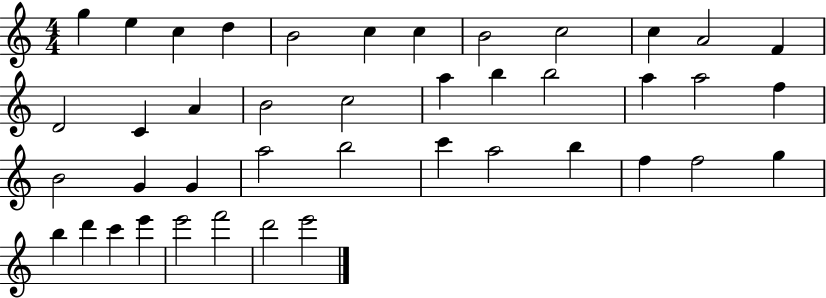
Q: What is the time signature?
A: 4/4